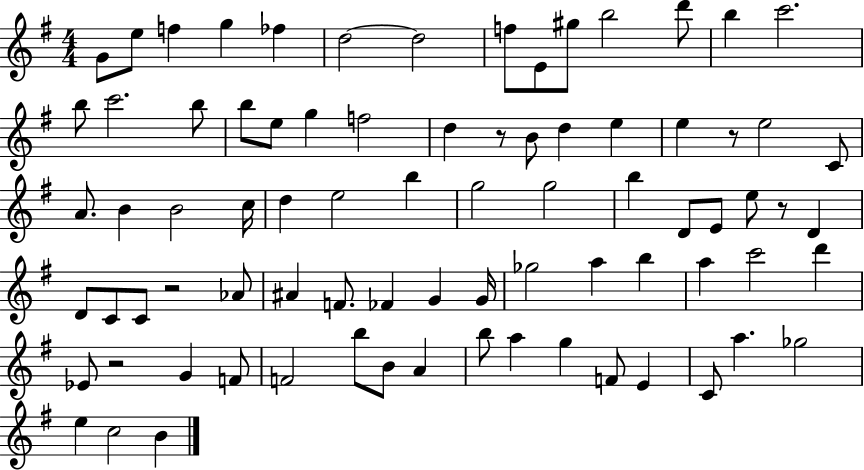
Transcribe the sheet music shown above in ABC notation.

X:1
T:
M:4/4
L:1/8
K:G
G e =f2 g2 _f2 | d4- d4 | =f E ^g b4 d' | b2 c'6 |
b c'6 b | b e g2 =f4 | d2 z B d2 e2 | e2 z e4 C |
A3/2 B2 B4 c/2 | d2 e4 b2 | g4 g4 | b2 D E e z D2 |
D C C z4 _A | ^A2 =F3/2 _F2 G2 G/2 | _g4 a2 b2 | a2 c'4 d'2 |
_E z4 G2 =F | =F4 b B A2 | b a2 g2 =F E2 | C a3 _g4 |
e2 c4 B2 |]